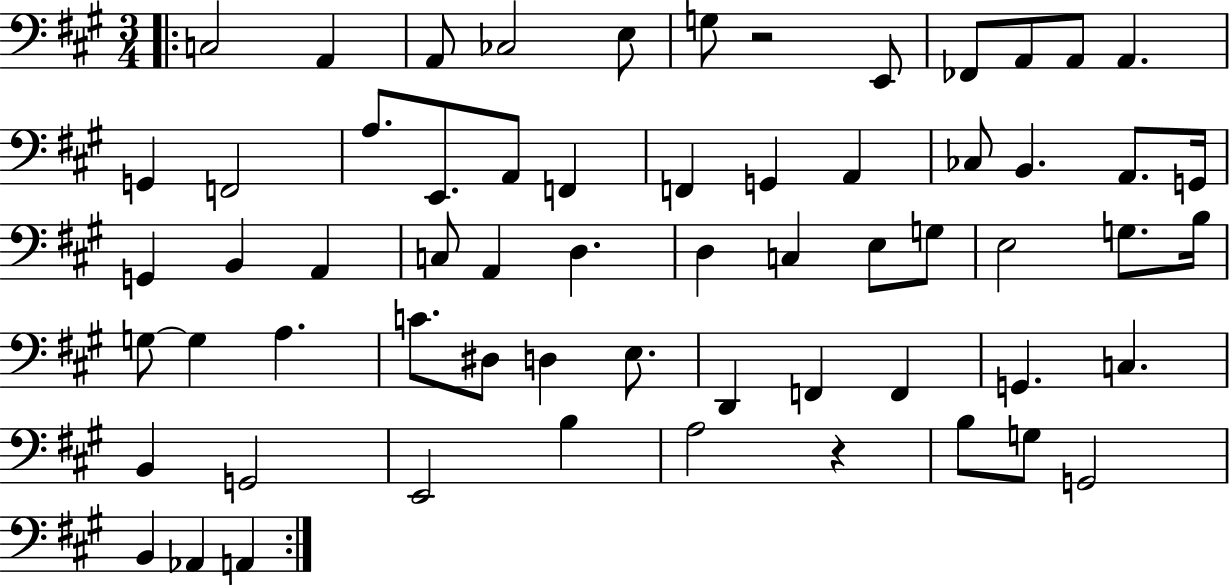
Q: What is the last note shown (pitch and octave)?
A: A2